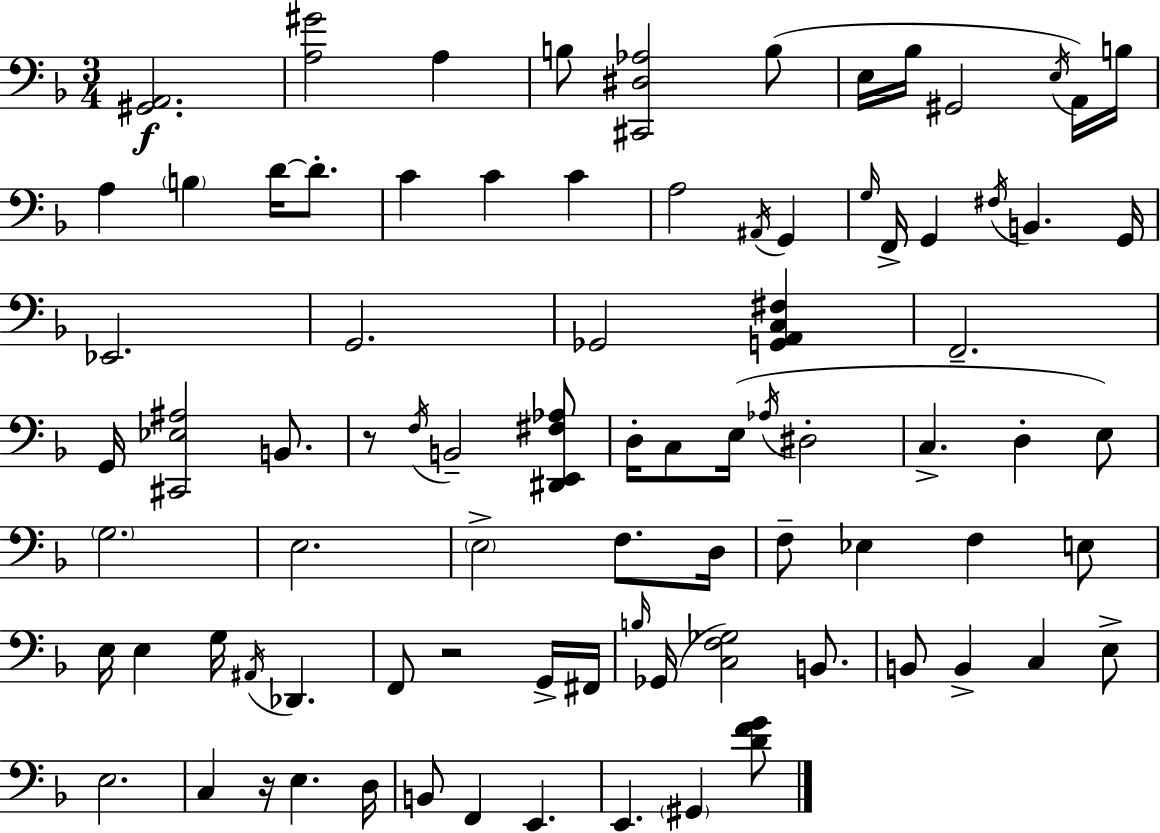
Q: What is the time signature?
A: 3/4